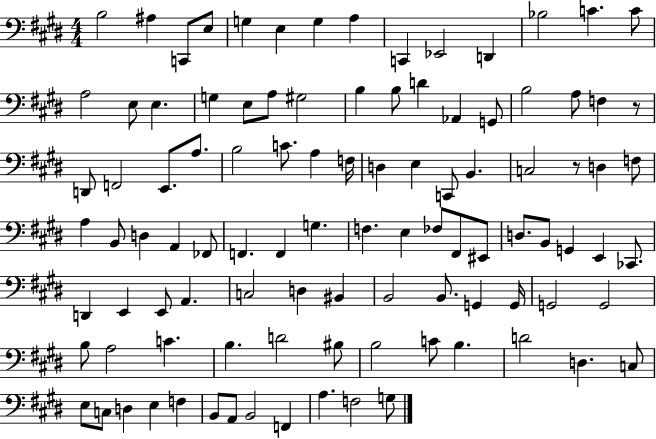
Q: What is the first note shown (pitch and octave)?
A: B3